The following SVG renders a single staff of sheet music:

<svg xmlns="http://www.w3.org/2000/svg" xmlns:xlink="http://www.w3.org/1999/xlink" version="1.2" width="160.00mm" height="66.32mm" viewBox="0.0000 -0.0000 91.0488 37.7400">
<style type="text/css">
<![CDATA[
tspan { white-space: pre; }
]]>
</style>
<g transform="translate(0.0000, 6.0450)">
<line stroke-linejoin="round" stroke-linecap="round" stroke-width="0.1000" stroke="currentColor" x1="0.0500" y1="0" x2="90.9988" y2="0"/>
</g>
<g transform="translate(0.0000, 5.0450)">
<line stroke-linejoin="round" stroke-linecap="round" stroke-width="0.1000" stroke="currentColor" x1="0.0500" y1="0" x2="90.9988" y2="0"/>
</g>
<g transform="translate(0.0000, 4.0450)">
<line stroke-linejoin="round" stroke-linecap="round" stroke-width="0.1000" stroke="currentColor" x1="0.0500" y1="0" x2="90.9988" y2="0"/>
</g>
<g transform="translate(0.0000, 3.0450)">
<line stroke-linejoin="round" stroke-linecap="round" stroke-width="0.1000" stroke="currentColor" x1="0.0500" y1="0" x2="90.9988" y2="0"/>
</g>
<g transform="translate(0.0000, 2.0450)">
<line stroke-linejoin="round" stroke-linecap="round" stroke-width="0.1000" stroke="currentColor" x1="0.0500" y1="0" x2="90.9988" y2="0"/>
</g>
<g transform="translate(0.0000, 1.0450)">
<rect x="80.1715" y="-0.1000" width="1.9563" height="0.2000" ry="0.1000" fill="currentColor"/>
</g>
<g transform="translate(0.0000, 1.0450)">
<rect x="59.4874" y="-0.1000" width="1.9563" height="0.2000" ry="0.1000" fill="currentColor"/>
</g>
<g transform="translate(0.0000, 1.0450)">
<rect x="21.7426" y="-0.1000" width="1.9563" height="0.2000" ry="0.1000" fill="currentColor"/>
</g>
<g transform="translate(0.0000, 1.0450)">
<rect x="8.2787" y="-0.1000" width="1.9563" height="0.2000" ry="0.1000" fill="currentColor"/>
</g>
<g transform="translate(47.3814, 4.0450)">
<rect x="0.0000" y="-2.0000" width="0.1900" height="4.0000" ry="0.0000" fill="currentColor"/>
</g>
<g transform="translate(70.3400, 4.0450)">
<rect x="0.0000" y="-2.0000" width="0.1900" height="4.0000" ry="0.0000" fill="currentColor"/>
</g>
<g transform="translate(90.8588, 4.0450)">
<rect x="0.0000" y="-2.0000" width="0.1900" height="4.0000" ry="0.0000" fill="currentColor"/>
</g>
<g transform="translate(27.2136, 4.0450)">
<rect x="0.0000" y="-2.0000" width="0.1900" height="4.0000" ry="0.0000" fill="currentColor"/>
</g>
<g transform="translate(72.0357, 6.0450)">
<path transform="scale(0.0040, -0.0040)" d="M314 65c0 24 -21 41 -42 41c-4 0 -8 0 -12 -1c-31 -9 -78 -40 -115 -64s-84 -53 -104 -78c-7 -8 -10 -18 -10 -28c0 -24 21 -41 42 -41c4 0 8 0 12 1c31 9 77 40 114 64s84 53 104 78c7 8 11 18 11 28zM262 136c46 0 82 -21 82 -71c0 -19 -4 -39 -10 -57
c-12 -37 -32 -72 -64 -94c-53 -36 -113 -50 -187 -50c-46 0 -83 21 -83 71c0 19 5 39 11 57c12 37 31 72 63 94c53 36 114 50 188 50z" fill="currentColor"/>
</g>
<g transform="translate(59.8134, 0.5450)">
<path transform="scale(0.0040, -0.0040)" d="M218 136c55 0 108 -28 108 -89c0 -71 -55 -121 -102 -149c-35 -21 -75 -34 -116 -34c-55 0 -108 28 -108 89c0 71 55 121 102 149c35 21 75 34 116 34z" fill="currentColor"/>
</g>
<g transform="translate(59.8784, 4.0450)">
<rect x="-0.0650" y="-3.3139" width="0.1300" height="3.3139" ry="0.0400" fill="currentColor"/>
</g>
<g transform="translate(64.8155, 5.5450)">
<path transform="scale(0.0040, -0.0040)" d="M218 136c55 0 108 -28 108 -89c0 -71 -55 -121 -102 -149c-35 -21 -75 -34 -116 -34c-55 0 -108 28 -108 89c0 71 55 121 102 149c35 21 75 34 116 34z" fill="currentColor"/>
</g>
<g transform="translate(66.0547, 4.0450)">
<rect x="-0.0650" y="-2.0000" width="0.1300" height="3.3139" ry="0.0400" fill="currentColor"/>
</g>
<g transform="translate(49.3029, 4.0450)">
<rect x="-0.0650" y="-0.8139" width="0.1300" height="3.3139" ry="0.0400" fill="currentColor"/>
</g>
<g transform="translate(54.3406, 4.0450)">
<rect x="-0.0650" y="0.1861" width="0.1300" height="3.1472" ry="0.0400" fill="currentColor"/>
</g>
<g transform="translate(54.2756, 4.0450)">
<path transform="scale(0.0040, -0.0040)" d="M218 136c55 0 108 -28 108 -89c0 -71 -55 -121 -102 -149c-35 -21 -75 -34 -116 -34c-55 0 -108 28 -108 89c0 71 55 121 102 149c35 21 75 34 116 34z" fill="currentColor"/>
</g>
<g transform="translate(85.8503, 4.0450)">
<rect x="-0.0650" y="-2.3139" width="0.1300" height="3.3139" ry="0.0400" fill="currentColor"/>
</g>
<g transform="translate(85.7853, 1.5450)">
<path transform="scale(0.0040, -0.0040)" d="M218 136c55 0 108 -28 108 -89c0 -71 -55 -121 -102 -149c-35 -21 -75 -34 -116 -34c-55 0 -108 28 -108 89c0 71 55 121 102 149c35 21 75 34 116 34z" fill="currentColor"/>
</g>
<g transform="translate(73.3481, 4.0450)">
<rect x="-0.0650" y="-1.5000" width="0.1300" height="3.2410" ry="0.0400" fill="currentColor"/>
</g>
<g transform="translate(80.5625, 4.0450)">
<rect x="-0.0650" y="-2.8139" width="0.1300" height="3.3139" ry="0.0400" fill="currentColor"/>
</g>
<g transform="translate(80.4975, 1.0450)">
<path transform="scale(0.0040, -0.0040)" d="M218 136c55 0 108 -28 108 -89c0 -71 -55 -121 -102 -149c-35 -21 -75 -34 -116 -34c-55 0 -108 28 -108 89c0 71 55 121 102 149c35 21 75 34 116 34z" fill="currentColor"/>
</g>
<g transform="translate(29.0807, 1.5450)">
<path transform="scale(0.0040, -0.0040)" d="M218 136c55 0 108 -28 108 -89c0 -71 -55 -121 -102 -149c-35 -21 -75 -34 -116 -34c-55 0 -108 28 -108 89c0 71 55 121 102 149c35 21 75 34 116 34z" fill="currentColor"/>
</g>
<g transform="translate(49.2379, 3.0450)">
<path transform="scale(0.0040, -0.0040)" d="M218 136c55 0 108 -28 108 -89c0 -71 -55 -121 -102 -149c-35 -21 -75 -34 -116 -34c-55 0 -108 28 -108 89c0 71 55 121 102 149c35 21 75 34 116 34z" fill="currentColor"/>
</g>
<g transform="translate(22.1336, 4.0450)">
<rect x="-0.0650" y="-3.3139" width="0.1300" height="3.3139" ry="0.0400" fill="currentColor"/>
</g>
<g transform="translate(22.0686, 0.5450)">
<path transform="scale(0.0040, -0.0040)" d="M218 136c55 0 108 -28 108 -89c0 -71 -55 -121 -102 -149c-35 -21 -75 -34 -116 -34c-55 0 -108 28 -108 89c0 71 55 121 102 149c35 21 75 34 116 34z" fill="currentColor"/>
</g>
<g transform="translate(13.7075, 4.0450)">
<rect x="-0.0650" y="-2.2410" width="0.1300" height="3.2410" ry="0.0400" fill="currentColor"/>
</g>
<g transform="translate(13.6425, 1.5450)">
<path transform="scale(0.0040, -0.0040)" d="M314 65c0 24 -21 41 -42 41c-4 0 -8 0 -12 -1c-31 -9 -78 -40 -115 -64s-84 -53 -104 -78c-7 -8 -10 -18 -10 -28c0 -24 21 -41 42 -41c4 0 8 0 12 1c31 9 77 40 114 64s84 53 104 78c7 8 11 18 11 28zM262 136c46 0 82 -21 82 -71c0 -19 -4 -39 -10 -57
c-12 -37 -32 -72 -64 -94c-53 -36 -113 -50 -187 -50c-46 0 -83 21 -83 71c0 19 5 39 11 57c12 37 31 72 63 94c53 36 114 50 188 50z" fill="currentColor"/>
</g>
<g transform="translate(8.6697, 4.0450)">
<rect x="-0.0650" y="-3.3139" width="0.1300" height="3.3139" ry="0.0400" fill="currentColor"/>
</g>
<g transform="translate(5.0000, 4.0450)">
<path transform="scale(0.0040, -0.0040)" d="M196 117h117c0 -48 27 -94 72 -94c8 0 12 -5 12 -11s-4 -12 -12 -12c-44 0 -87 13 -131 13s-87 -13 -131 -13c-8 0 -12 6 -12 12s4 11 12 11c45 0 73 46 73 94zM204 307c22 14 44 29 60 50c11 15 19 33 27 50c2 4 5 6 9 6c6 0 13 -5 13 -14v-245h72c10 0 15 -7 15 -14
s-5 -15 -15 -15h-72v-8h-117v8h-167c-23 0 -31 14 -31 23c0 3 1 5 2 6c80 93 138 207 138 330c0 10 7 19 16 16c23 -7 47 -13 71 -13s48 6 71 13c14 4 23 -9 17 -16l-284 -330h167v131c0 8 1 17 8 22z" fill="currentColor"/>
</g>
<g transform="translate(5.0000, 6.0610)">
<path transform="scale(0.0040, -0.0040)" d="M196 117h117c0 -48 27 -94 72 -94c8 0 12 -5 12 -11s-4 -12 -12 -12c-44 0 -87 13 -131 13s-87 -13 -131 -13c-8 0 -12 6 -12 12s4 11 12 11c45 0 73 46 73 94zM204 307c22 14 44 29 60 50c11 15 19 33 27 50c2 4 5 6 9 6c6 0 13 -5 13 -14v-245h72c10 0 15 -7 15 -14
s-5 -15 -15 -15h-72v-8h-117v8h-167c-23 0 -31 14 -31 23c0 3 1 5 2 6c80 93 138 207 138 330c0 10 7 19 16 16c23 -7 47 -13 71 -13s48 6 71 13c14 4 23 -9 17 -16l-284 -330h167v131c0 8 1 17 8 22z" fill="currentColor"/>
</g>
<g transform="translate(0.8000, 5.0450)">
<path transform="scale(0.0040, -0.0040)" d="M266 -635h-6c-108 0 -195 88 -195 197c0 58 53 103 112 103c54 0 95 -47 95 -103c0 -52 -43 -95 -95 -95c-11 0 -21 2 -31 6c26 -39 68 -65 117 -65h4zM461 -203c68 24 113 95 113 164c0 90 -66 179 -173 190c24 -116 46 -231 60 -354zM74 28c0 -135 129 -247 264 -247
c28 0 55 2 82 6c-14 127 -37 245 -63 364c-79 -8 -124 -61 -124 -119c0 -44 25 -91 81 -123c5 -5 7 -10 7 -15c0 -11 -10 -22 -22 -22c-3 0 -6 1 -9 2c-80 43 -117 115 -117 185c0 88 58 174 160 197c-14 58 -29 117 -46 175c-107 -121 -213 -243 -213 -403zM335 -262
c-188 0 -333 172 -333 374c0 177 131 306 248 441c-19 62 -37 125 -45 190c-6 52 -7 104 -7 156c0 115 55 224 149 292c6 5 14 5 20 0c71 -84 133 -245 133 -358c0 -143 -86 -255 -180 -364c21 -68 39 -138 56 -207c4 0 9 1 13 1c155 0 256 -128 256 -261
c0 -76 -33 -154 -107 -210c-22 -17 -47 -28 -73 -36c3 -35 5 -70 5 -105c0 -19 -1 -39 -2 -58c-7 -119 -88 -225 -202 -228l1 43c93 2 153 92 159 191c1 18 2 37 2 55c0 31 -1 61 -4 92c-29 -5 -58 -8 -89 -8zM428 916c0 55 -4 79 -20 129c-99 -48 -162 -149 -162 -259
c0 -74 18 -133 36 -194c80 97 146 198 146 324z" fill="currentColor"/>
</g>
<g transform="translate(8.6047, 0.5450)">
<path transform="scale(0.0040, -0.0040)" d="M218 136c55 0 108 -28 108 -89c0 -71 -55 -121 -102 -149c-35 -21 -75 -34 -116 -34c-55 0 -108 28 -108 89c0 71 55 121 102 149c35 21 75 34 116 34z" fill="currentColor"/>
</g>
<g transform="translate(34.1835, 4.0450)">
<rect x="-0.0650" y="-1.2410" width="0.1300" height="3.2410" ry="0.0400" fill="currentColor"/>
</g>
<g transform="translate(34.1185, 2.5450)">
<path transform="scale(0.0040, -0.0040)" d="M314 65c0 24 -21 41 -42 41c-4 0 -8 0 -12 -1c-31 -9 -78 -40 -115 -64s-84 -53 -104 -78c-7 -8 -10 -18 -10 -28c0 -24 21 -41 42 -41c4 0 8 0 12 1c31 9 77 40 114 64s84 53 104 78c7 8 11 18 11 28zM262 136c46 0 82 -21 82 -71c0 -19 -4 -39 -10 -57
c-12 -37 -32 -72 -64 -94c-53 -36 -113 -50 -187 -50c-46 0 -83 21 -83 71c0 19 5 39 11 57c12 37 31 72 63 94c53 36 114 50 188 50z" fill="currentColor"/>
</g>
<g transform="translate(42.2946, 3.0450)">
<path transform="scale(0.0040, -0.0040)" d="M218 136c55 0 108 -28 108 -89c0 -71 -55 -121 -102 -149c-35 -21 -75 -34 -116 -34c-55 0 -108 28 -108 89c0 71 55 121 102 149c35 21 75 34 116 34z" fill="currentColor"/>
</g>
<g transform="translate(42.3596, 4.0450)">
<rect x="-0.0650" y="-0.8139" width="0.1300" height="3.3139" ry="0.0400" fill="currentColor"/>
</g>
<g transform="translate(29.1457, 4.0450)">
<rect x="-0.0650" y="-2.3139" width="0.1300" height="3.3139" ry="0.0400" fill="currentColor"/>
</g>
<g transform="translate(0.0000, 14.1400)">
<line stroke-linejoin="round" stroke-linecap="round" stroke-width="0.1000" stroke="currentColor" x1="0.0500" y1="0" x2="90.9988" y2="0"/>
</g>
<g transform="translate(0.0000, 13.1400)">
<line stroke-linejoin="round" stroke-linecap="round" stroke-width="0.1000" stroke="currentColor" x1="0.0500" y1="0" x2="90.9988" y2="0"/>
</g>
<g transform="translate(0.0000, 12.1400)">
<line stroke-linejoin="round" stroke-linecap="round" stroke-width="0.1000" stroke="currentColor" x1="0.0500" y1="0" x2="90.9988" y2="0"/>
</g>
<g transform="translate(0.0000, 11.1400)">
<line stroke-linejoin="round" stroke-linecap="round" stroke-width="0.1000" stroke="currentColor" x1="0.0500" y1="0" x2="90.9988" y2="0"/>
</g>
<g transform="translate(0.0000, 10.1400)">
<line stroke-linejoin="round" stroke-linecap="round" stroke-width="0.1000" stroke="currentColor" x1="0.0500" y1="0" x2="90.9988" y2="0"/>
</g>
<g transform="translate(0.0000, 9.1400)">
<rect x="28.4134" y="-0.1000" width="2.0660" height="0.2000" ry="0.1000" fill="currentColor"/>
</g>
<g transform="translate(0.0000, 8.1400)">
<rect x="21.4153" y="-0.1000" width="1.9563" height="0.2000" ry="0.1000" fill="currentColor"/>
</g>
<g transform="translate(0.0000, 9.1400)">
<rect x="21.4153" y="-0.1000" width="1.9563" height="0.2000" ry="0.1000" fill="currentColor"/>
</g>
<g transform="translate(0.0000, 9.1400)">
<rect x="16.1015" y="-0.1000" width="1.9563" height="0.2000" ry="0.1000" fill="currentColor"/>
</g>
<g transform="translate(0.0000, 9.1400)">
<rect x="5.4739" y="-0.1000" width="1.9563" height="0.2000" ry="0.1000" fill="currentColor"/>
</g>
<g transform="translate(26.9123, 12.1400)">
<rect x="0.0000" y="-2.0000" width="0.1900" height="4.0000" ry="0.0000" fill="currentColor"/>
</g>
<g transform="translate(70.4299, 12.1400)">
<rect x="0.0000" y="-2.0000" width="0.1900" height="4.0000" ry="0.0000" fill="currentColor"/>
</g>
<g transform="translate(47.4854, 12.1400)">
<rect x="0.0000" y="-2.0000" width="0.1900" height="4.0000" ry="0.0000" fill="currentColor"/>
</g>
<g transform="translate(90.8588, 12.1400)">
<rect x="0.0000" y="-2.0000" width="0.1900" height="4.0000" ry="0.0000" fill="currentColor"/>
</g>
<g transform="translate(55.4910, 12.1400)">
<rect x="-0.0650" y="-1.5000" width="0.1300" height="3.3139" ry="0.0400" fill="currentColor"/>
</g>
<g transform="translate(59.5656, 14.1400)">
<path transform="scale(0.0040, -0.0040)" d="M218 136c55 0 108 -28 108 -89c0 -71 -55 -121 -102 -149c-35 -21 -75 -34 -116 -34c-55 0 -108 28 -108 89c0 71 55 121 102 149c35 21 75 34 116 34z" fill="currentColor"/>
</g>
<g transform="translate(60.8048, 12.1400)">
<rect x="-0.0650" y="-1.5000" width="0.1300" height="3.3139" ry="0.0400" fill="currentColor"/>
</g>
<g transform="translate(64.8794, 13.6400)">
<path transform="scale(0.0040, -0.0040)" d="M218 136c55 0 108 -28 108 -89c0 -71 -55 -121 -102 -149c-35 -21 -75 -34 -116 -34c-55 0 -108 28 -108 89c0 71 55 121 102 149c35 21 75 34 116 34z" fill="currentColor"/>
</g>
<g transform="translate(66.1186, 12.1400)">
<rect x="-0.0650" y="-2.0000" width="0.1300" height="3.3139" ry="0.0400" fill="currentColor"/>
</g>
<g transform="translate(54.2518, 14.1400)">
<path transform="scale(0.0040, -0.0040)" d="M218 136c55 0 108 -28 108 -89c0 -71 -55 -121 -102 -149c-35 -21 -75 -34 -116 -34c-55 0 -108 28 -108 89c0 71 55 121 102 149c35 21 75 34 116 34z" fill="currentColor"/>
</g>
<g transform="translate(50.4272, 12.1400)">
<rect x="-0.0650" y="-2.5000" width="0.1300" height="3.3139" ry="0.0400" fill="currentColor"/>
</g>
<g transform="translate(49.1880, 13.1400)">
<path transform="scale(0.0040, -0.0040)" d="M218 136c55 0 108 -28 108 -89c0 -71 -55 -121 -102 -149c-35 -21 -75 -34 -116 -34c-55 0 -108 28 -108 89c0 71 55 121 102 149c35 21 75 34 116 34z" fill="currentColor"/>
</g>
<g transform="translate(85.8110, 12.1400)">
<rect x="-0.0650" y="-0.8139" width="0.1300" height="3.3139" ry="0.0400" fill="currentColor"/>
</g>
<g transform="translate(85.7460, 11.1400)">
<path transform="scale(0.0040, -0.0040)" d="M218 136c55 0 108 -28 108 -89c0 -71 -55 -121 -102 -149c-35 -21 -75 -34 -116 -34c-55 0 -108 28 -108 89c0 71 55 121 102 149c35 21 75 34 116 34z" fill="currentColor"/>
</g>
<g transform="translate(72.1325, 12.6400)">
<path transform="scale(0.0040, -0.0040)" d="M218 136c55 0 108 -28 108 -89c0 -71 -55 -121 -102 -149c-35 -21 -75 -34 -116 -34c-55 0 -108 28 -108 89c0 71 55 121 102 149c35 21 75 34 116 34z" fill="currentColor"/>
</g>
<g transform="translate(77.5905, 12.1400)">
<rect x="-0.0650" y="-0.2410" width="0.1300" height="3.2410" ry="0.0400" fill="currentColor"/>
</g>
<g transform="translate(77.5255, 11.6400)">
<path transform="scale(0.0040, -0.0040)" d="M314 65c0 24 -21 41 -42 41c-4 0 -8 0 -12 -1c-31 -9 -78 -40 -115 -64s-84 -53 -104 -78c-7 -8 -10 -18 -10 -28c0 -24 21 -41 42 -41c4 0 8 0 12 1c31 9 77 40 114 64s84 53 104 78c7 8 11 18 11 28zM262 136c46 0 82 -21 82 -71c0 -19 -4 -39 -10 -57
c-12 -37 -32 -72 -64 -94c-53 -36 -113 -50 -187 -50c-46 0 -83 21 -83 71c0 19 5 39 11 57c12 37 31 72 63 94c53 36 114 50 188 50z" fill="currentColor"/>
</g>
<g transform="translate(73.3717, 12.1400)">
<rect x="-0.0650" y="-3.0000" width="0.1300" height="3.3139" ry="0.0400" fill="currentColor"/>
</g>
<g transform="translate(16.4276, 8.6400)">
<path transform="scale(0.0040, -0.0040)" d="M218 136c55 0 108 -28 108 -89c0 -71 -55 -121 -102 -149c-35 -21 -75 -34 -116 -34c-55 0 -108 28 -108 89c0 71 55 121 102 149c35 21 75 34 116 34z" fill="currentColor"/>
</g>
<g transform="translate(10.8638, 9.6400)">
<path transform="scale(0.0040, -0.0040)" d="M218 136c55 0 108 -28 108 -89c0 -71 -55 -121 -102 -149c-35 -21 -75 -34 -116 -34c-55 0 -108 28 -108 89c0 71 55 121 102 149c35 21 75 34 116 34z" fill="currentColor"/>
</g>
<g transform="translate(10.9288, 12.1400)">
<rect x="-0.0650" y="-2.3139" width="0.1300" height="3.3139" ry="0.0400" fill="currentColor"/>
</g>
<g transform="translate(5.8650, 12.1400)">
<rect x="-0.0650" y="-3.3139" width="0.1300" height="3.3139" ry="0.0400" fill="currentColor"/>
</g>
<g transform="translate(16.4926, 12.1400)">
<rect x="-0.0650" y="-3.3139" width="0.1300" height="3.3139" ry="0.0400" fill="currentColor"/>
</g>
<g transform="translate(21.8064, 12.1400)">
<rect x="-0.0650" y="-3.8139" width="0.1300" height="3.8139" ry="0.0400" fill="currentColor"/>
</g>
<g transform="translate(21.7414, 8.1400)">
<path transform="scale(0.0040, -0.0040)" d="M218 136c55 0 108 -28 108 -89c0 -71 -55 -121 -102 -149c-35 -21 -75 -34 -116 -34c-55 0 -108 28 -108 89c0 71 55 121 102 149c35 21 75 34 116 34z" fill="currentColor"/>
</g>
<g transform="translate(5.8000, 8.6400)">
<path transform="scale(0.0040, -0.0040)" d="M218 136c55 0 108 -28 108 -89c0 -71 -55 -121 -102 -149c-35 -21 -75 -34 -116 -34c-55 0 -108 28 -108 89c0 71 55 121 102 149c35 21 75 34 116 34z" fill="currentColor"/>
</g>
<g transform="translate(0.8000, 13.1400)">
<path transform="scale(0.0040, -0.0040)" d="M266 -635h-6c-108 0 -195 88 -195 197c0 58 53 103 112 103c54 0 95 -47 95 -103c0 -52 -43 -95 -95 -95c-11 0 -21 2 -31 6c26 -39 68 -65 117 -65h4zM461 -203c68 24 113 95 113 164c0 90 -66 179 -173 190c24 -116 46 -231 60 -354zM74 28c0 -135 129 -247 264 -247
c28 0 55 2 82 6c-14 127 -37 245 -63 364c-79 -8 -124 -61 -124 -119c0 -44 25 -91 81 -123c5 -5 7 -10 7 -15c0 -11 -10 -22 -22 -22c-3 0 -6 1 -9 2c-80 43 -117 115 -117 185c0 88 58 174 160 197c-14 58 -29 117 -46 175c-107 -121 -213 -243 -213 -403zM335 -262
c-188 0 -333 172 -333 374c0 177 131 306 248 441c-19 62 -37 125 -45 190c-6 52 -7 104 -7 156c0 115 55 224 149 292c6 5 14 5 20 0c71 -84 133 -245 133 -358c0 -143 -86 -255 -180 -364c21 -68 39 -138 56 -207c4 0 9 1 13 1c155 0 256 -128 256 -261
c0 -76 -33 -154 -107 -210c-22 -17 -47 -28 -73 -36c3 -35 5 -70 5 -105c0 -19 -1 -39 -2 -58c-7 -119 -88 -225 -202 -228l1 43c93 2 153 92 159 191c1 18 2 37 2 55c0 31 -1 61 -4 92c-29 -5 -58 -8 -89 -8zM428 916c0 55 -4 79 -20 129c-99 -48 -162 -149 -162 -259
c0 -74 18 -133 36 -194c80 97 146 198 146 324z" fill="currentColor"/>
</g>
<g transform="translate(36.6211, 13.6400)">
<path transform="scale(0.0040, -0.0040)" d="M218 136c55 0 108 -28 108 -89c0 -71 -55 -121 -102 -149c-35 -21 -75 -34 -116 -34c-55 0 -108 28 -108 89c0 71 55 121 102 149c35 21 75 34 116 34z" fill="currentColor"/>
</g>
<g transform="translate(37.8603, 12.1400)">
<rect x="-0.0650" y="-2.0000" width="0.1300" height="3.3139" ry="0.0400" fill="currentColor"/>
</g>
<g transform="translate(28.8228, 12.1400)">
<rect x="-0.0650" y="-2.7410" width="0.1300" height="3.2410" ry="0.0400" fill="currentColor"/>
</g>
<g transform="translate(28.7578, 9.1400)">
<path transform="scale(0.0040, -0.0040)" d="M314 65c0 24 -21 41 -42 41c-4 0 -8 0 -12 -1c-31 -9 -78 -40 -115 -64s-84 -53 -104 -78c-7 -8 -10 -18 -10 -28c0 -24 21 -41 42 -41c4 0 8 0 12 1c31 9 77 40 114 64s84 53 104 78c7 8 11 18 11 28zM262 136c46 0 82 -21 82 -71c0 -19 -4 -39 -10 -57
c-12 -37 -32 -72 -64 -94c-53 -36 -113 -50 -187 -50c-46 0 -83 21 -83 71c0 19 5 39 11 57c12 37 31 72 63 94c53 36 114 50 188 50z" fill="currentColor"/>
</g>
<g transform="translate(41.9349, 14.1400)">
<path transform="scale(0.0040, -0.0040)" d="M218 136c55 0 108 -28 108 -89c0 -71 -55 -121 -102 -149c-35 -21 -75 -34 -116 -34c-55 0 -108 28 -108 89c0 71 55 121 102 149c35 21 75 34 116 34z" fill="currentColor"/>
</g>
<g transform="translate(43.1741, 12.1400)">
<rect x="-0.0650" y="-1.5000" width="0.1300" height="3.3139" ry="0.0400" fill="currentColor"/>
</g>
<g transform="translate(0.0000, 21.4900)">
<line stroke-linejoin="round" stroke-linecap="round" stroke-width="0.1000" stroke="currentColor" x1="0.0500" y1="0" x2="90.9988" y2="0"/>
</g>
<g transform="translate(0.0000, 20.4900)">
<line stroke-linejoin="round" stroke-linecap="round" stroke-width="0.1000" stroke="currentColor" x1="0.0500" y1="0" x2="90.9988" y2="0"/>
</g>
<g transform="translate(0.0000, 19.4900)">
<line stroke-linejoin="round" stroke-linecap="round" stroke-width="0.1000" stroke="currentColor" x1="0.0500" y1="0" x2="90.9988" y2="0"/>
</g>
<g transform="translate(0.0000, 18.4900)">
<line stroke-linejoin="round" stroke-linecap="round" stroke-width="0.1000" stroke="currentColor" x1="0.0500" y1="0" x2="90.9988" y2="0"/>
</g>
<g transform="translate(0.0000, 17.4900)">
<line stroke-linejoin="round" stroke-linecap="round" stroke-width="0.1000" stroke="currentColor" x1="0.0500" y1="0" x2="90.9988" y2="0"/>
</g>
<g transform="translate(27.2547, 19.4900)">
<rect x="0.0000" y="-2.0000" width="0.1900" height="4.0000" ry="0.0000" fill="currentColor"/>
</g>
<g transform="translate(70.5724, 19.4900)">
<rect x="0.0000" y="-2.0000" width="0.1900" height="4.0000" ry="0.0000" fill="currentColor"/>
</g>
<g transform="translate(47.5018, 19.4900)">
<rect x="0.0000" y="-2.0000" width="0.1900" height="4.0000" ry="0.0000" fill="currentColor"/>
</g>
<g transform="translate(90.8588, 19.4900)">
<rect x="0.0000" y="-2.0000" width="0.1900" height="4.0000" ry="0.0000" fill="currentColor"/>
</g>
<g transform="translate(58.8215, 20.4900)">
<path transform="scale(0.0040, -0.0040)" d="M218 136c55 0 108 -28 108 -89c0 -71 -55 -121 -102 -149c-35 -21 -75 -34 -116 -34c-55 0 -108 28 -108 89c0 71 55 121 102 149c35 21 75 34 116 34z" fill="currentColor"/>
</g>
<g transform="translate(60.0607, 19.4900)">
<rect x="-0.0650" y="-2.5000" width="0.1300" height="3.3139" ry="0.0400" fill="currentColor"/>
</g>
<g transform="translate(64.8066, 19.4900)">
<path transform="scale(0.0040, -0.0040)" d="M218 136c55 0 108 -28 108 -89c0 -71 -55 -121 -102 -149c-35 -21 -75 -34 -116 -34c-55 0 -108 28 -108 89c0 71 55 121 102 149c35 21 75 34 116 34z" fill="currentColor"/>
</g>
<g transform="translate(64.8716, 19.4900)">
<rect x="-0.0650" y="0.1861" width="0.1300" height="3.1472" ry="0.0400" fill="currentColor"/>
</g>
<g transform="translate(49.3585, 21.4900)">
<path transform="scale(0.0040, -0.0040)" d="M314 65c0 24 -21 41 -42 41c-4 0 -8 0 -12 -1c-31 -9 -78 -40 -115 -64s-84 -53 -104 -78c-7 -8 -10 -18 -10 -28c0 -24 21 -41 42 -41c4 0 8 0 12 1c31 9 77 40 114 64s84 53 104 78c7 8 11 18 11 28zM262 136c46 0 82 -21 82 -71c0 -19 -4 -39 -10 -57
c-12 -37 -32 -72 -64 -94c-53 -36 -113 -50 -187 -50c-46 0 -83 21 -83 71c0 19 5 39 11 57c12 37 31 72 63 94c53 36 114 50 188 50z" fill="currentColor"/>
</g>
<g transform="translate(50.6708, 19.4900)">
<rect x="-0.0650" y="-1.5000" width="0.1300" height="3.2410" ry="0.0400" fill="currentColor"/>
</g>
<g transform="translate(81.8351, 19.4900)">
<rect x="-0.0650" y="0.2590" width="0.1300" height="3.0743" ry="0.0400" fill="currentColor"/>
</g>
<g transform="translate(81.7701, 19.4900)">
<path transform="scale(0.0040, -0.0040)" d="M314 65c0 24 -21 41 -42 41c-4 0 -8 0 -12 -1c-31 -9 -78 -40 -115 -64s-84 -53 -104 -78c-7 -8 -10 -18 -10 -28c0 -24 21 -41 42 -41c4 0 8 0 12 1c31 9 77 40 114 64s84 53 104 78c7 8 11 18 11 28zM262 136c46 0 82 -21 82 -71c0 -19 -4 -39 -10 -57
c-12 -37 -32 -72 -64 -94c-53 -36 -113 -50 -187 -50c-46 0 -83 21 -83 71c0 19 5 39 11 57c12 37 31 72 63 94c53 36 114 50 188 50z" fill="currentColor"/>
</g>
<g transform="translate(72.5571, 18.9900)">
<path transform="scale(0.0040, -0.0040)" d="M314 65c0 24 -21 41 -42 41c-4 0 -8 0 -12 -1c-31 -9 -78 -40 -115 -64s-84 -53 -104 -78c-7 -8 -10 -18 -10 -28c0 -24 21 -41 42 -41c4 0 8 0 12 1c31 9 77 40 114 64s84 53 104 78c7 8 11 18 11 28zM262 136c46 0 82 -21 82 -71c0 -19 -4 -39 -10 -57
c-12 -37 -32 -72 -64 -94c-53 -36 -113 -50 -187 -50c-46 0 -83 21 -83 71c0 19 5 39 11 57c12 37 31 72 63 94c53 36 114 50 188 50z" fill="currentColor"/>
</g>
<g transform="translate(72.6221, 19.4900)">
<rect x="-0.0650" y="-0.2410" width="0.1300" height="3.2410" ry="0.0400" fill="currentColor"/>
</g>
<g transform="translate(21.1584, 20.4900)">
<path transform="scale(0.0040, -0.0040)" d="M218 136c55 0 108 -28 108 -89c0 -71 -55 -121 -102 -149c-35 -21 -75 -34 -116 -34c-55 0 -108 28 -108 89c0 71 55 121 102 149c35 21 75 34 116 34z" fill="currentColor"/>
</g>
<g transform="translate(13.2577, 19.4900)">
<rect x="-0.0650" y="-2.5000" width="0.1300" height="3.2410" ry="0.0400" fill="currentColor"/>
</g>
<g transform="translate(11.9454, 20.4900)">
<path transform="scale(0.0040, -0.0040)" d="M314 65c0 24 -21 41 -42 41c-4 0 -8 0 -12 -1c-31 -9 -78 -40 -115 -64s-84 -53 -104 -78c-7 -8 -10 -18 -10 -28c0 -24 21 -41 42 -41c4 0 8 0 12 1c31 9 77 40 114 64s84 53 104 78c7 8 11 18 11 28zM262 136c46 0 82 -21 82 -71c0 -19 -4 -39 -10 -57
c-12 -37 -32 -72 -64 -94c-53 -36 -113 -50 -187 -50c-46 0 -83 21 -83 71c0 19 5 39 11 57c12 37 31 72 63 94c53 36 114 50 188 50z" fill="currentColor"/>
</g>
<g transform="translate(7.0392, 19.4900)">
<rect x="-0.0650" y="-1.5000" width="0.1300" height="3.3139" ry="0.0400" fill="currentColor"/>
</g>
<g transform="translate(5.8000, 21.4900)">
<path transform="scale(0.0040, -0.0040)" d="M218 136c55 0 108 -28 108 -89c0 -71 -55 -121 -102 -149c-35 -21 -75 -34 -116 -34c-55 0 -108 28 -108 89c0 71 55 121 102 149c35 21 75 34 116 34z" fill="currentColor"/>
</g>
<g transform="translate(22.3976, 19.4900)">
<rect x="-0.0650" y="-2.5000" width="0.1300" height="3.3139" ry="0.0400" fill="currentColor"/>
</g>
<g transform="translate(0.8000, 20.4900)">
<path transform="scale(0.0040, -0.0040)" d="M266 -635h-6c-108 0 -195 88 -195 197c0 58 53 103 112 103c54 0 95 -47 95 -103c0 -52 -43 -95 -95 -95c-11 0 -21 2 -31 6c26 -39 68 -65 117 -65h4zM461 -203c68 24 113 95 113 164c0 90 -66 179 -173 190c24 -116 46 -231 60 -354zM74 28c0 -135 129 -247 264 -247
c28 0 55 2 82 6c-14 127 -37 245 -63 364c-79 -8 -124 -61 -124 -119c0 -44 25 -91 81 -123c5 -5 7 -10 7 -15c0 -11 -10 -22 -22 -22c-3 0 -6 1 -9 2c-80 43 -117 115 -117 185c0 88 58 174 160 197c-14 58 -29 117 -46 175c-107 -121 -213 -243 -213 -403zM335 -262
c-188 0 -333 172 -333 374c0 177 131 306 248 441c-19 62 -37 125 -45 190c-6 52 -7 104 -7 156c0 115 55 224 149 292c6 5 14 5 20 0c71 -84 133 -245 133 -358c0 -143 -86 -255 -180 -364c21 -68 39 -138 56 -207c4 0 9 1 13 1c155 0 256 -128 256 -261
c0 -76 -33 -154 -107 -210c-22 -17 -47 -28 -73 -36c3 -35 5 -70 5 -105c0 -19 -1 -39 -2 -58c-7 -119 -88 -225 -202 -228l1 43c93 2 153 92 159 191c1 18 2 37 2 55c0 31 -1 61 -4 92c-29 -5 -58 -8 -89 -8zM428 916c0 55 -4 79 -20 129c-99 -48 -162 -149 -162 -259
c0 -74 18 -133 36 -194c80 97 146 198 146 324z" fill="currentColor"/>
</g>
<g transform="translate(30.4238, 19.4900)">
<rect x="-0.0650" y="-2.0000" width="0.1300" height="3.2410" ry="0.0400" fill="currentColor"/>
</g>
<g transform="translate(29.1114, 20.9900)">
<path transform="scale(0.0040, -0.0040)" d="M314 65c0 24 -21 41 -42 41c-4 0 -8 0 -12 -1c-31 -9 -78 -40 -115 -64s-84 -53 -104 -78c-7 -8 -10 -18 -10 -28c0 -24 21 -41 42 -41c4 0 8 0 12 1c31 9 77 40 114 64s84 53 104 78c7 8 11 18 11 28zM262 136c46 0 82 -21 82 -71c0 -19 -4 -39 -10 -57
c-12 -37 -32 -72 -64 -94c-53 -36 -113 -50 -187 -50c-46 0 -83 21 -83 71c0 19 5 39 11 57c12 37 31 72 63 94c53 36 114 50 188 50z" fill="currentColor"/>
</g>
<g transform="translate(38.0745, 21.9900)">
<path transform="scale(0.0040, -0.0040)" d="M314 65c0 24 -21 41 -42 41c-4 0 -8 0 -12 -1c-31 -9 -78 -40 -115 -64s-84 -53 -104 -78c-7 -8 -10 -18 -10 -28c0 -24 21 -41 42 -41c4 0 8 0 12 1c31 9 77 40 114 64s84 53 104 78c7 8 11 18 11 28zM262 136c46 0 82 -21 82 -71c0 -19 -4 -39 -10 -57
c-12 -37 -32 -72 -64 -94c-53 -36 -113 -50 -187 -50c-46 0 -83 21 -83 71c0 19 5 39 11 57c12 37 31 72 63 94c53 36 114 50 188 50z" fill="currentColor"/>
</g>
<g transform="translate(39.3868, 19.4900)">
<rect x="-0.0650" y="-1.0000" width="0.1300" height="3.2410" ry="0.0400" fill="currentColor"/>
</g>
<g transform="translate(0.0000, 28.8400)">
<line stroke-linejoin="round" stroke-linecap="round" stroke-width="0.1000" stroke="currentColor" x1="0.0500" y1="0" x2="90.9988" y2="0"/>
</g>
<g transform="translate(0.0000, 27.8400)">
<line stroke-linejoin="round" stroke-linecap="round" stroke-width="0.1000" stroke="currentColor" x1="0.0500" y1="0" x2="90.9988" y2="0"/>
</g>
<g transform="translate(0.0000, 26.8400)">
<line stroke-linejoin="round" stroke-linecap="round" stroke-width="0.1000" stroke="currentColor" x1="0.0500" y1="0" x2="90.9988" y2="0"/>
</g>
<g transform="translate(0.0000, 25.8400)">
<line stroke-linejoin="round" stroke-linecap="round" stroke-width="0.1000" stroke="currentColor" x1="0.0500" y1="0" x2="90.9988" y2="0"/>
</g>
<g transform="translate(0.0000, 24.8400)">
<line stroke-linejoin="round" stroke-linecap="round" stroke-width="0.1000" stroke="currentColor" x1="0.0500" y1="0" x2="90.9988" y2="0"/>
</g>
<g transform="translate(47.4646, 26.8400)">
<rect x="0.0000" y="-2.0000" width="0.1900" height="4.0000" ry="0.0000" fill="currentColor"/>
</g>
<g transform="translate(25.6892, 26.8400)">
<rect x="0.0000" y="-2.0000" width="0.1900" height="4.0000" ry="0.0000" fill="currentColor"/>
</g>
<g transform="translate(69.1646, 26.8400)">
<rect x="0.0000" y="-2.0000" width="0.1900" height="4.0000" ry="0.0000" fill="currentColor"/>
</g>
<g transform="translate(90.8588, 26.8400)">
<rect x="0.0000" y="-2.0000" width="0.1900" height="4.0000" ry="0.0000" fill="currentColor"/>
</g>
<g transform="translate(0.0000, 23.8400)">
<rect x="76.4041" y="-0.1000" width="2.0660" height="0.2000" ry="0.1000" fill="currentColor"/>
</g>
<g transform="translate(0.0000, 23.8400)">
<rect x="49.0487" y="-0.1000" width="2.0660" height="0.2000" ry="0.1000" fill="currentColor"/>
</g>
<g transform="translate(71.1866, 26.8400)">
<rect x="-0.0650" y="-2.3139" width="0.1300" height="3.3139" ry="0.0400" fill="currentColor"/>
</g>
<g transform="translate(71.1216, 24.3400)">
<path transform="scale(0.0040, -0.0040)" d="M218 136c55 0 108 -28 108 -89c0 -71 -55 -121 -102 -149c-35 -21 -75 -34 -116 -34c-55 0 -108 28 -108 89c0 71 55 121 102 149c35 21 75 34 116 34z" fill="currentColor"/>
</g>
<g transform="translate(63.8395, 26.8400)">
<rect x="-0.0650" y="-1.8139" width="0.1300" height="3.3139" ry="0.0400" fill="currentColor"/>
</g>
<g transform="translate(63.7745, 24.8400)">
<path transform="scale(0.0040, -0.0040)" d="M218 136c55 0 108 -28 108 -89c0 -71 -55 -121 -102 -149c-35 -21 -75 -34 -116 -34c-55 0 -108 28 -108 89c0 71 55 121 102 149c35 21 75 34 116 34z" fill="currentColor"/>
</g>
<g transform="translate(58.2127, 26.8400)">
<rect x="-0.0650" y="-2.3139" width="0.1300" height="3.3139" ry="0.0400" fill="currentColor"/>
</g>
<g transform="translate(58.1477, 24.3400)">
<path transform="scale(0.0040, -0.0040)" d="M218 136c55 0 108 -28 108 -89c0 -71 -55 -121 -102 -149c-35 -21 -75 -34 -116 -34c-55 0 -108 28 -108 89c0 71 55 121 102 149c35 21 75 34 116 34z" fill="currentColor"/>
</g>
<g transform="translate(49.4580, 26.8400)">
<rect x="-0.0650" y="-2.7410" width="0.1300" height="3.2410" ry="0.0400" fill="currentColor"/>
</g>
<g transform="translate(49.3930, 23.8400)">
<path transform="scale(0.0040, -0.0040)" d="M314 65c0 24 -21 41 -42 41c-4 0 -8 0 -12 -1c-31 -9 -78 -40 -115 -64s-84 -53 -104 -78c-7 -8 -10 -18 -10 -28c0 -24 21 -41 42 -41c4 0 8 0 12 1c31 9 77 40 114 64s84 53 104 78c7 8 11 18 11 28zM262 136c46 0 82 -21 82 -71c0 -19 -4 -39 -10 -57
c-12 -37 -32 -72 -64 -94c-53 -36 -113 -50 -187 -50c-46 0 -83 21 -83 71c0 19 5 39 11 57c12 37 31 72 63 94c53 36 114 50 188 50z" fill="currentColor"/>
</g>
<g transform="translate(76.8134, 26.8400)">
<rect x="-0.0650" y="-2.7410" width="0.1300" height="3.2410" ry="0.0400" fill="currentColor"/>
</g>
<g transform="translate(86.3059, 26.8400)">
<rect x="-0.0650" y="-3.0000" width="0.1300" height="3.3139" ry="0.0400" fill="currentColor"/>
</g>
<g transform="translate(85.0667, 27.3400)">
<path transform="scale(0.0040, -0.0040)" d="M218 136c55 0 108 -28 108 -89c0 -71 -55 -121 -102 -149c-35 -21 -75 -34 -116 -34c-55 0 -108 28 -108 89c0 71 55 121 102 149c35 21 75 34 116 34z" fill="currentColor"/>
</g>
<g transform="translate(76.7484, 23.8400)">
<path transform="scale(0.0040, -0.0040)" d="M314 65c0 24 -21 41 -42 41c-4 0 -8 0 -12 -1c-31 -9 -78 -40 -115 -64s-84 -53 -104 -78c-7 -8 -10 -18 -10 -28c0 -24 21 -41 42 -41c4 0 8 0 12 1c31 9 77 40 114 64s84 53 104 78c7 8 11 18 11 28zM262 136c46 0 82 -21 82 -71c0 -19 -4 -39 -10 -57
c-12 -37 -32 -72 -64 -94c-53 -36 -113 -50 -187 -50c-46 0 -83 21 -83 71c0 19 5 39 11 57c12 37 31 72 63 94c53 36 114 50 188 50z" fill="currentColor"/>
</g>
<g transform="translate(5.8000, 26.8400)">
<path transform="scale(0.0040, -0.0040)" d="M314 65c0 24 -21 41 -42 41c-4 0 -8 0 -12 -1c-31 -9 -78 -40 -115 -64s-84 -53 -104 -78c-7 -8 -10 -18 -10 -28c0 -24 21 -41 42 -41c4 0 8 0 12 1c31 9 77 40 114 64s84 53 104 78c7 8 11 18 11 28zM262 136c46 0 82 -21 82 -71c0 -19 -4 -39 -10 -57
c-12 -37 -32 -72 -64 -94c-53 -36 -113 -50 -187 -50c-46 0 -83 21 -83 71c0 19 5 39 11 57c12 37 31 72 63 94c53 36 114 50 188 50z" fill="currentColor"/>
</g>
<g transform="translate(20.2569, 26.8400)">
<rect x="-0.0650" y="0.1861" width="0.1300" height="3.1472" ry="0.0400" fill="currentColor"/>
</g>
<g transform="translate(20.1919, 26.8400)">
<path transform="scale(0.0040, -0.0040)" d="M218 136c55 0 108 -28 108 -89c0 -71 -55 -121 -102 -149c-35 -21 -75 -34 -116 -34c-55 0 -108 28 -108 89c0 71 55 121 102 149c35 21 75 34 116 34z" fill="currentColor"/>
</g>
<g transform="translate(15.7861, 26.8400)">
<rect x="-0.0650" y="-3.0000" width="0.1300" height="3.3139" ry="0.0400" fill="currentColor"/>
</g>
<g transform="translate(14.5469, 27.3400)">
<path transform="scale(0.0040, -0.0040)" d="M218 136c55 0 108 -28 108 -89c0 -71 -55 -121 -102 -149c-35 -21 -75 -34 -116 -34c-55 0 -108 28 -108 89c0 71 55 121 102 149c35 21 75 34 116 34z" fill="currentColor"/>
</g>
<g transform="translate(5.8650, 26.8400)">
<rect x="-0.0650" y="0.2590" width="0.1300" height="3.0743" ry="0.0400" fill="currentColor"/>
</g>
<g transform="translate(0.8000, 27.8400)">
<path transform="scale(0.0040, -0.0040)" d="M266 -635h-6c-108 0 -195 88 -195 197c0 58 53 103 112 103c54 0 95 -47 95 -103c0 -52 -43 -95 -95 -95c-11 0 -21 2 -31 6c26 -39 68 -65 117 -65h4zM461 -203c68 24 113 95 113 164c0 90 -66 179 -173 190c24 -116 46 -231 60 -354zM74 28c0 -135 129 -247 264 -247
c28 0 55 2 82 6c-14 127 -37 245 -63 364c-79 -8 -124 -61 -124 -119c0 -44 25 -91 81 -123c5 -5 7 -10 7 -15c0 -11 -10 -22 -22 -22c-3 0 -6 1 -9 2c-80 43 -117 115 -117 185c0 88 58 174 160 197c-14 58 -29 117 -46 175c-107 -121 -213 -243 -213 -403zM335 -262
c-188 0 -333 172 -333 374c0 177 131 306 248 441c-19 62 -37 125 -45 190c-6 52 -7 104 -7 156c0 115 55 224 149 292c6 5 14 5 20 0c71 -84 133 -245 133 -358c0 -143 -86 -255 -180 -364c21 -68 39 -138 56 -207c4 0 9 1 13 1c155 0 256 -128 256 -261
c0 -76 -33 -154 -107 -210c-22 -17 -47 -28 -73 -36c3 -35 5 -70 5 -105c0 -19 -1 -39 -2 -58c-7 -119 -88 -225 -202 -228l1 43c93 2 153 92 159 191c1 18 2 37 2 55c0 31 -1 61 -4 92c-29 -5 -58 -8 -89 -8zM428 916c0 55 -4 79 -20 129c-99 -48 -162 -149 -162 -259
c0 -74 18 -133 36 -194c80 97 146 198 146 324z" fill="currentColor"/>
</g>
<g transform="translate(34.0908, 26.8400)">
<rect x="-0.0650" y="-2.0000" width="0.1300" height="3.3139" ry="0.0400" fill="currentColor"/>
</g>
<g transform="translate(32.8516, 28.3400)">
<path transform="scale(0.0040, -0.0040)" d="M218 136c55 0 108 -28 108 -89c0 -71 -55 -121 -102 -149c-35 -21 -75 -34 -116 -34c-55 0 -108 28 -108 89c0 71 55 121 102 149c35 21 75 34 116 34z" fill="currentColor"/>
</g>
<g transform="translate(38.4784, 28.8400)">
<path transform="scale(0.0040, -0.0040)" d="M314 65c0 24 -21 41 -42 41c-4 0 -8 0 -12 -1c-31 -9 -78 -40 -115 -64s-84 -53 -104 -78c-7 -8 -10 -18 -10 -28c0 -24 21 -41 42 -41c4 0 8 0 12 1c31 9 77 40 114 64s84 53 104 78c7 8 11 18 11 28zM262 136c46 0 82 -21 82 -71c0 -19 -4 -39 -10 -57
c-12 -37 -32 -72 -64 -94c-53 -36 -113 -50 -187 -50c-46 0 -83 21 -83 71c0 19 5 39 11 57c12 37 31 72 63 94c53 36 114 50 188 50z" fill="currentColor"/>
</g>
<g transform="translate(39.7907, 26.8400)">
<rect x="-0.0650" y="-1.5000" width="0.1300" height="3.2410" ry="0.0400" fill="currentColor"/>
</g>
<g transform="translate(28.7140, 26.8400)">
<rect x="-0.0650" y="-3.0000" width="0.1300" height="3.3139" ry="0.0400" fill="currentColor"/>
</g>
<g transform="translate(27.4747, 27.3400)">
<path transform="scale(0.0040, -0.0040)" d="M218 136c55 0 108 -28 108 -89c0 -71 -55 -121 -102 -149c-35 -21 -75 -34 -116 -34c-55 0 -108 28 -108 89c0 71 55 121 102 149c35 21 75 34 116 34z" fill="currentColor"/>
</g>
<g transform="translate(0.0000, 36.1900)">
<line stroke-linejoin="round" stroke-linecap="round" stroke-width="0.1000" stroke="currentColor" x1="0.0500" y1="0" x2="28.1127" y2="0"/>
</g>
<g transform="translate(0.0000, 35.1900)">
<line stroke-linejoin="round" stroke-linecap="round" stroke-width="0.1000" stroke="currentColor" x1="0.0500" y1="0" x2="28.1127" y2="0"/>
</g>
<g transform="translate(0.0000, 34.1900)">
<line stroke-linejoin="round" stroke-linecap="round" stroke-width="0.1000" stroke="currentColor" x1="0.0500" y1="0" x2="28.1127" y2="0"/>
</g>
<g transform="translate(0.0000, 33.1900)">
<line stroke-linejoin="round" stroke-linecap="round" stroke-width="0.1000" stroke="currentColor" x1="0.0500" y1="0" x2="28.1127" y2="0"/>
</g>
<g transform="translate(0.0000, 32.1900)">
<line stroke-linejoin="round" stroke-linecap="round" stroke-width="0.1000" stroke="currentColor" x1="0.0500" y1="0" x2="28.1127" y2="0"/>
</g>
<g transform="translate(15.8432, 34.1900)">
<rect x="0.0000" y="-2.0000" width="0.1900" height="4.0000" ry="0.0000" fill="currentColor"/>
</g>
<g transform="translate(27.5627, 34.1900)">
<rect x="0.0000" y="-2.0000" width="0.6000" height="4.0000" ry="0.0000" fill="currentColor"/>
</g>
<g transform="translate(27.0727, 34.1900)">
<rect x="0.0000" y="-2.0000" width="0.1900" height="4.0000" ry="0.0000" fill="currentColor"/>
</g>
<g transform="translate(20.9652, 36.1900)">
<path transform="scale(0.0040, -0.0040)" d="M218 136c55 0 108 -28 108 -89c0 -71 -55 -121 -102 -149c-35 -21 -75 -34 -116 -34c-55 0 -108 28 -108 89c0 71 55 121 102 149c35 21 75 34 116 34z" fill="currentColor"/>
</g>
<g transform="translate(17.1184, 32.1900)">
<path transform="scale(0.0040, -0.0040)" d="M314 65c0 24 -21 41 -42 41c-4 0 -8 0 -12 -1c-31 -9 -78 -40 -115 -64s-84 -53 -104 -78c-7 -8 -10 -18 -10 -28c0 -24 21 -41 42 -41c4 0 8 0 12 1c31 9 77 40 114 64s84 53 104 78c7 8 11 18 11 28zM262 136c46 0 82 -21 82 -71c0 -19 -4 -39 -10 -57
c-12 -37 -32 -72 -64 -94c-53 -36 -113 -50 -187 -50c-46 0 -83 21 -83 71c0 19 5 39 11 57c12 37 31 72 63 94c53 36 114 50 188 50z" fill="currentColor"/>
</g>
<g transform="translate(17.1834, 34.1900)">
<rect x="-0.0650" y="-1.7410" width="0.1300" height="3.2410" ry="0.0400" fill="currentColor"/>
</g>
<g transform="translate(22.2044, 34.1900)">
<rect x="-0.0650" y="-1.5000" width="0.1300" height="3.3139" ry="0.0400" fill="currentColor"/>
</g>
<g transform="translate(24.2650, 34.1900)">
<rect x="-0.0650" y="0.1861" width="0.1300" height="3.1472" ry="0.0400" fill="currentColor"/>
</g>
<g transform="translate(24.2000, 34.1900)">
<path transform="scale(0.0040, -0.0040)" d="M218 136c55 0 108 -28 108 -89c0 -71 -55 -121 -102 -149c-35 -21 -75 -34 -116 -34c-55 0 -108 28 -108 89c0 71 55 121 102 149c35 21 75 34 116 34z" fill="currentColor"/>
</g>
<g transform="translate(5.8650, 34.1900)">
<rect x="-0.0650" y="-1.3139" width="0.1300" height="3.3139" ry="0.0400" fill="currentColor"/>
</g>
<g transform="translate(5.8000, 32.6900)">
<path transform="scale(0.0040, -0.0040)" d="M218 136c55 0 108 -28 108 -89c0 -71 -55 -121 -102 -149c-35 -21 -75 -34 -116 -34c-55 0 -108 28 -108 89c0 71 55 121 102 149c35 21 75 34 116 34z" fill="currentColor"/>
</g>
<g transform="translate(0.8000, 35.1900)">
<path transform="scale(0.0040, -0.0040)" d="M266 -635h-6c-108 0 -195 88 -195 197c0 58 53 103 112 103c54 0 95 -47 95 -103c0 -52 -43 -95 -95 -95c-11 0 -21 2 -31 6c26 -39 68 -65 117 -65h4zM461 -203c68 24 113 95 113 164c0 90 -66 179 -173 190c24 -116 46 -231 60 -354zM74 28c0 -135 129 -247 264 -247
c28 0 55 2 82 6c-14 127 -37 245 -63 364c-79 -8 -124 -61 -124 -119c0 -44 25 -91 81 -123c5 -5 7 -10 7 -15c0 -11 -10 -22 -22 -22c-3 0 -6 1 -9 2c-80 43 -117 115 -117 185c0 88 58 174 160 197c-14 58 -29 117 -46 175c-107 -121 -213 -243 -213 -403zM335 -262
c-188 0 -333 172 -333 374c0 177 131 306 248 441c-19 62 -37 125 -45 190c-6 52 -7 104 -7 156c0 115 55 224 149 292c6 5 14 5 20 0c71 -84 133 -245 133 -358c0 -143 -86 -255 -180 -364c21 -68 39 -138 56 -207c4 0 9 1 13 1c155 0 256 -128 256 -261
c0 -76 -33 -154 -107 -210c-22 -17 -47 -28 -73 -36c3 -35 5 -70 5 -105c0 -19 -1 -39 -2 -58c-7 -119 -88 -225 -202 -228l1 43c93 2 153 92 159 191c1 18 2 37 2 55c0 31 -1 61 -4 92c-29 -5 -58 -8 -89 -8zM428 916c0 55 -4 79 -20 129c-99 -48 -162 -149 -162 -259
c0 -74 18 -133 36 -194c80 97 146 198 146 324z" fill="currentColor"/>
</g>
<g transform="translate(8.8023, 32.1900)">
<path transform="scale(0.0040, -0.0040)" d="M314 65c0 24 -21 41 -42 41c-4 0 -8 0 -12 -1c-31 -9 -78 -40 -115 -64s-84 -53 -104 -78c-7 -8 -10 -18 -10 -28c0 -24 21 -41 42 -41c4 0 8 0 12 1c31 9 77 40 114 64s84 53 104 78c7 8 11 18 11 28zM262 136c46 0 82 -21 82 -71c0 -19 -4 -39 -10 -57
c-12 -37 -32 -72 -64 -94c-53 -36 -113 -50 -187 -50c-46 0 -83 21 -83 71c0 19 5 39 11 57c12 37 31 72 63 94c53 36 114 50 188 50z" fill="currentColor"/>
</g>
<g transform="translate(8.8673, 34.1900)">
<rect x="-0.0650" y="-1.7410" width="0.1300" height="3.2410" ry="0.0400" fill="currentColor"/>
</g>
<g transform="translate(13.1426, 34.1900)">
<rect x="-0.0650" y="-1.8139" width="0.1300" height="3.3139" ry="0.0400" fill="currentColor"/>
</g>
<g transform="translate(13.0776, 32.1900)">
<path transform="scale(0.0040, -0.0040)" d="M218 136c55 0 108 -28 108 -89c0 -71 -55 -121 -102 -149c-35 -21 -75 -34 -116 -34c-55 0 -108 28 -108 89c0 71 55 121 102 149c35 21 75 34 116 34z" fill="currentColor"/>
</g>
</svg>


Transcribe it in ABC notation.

X:1
T:
M:4/4
L:1/8
K:C
b2 g4 b2 | g2 e4 d2 | d2 B2 b2 F2 | E4 a2 g2 |
b2 g2 b2 c'2 | a4 F2 E2 | G2 E2 E2 F2 | A2 c4 d2 |
E2 G4 G2 | F4 D4 | E4 G2 B2 | c4 B4 |
B4 A2 B2 | A2 F2 E4 | a4 g2 f2 | g2 a4 A2 |
e2 f4 f2 | f4 E2 B2 |]